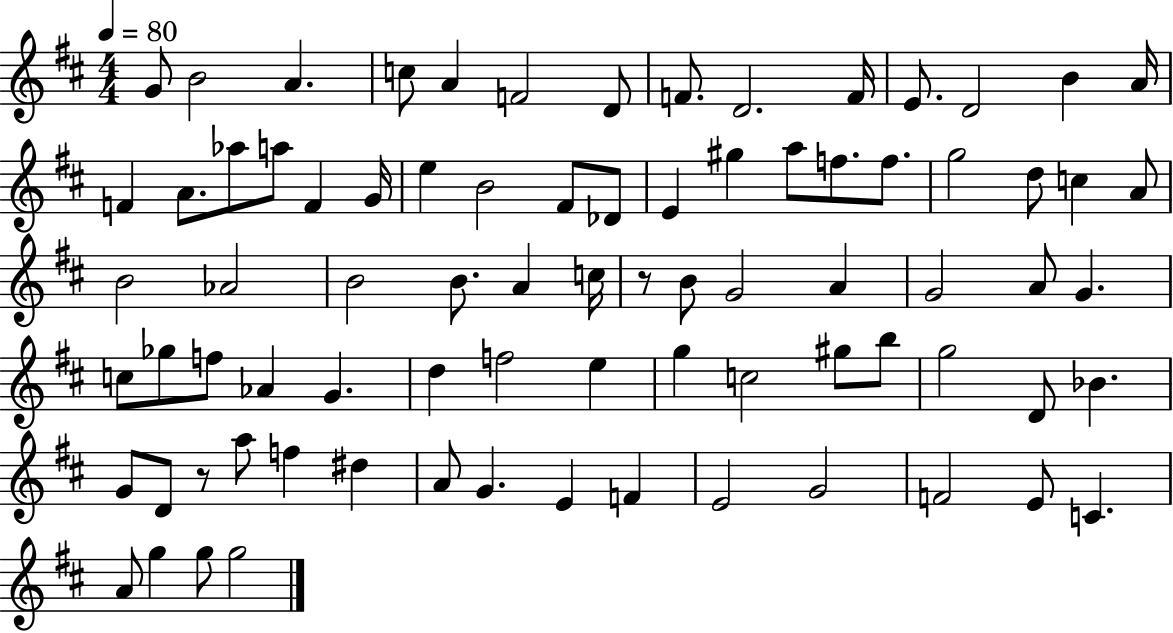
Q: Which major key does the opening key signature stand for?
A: D major